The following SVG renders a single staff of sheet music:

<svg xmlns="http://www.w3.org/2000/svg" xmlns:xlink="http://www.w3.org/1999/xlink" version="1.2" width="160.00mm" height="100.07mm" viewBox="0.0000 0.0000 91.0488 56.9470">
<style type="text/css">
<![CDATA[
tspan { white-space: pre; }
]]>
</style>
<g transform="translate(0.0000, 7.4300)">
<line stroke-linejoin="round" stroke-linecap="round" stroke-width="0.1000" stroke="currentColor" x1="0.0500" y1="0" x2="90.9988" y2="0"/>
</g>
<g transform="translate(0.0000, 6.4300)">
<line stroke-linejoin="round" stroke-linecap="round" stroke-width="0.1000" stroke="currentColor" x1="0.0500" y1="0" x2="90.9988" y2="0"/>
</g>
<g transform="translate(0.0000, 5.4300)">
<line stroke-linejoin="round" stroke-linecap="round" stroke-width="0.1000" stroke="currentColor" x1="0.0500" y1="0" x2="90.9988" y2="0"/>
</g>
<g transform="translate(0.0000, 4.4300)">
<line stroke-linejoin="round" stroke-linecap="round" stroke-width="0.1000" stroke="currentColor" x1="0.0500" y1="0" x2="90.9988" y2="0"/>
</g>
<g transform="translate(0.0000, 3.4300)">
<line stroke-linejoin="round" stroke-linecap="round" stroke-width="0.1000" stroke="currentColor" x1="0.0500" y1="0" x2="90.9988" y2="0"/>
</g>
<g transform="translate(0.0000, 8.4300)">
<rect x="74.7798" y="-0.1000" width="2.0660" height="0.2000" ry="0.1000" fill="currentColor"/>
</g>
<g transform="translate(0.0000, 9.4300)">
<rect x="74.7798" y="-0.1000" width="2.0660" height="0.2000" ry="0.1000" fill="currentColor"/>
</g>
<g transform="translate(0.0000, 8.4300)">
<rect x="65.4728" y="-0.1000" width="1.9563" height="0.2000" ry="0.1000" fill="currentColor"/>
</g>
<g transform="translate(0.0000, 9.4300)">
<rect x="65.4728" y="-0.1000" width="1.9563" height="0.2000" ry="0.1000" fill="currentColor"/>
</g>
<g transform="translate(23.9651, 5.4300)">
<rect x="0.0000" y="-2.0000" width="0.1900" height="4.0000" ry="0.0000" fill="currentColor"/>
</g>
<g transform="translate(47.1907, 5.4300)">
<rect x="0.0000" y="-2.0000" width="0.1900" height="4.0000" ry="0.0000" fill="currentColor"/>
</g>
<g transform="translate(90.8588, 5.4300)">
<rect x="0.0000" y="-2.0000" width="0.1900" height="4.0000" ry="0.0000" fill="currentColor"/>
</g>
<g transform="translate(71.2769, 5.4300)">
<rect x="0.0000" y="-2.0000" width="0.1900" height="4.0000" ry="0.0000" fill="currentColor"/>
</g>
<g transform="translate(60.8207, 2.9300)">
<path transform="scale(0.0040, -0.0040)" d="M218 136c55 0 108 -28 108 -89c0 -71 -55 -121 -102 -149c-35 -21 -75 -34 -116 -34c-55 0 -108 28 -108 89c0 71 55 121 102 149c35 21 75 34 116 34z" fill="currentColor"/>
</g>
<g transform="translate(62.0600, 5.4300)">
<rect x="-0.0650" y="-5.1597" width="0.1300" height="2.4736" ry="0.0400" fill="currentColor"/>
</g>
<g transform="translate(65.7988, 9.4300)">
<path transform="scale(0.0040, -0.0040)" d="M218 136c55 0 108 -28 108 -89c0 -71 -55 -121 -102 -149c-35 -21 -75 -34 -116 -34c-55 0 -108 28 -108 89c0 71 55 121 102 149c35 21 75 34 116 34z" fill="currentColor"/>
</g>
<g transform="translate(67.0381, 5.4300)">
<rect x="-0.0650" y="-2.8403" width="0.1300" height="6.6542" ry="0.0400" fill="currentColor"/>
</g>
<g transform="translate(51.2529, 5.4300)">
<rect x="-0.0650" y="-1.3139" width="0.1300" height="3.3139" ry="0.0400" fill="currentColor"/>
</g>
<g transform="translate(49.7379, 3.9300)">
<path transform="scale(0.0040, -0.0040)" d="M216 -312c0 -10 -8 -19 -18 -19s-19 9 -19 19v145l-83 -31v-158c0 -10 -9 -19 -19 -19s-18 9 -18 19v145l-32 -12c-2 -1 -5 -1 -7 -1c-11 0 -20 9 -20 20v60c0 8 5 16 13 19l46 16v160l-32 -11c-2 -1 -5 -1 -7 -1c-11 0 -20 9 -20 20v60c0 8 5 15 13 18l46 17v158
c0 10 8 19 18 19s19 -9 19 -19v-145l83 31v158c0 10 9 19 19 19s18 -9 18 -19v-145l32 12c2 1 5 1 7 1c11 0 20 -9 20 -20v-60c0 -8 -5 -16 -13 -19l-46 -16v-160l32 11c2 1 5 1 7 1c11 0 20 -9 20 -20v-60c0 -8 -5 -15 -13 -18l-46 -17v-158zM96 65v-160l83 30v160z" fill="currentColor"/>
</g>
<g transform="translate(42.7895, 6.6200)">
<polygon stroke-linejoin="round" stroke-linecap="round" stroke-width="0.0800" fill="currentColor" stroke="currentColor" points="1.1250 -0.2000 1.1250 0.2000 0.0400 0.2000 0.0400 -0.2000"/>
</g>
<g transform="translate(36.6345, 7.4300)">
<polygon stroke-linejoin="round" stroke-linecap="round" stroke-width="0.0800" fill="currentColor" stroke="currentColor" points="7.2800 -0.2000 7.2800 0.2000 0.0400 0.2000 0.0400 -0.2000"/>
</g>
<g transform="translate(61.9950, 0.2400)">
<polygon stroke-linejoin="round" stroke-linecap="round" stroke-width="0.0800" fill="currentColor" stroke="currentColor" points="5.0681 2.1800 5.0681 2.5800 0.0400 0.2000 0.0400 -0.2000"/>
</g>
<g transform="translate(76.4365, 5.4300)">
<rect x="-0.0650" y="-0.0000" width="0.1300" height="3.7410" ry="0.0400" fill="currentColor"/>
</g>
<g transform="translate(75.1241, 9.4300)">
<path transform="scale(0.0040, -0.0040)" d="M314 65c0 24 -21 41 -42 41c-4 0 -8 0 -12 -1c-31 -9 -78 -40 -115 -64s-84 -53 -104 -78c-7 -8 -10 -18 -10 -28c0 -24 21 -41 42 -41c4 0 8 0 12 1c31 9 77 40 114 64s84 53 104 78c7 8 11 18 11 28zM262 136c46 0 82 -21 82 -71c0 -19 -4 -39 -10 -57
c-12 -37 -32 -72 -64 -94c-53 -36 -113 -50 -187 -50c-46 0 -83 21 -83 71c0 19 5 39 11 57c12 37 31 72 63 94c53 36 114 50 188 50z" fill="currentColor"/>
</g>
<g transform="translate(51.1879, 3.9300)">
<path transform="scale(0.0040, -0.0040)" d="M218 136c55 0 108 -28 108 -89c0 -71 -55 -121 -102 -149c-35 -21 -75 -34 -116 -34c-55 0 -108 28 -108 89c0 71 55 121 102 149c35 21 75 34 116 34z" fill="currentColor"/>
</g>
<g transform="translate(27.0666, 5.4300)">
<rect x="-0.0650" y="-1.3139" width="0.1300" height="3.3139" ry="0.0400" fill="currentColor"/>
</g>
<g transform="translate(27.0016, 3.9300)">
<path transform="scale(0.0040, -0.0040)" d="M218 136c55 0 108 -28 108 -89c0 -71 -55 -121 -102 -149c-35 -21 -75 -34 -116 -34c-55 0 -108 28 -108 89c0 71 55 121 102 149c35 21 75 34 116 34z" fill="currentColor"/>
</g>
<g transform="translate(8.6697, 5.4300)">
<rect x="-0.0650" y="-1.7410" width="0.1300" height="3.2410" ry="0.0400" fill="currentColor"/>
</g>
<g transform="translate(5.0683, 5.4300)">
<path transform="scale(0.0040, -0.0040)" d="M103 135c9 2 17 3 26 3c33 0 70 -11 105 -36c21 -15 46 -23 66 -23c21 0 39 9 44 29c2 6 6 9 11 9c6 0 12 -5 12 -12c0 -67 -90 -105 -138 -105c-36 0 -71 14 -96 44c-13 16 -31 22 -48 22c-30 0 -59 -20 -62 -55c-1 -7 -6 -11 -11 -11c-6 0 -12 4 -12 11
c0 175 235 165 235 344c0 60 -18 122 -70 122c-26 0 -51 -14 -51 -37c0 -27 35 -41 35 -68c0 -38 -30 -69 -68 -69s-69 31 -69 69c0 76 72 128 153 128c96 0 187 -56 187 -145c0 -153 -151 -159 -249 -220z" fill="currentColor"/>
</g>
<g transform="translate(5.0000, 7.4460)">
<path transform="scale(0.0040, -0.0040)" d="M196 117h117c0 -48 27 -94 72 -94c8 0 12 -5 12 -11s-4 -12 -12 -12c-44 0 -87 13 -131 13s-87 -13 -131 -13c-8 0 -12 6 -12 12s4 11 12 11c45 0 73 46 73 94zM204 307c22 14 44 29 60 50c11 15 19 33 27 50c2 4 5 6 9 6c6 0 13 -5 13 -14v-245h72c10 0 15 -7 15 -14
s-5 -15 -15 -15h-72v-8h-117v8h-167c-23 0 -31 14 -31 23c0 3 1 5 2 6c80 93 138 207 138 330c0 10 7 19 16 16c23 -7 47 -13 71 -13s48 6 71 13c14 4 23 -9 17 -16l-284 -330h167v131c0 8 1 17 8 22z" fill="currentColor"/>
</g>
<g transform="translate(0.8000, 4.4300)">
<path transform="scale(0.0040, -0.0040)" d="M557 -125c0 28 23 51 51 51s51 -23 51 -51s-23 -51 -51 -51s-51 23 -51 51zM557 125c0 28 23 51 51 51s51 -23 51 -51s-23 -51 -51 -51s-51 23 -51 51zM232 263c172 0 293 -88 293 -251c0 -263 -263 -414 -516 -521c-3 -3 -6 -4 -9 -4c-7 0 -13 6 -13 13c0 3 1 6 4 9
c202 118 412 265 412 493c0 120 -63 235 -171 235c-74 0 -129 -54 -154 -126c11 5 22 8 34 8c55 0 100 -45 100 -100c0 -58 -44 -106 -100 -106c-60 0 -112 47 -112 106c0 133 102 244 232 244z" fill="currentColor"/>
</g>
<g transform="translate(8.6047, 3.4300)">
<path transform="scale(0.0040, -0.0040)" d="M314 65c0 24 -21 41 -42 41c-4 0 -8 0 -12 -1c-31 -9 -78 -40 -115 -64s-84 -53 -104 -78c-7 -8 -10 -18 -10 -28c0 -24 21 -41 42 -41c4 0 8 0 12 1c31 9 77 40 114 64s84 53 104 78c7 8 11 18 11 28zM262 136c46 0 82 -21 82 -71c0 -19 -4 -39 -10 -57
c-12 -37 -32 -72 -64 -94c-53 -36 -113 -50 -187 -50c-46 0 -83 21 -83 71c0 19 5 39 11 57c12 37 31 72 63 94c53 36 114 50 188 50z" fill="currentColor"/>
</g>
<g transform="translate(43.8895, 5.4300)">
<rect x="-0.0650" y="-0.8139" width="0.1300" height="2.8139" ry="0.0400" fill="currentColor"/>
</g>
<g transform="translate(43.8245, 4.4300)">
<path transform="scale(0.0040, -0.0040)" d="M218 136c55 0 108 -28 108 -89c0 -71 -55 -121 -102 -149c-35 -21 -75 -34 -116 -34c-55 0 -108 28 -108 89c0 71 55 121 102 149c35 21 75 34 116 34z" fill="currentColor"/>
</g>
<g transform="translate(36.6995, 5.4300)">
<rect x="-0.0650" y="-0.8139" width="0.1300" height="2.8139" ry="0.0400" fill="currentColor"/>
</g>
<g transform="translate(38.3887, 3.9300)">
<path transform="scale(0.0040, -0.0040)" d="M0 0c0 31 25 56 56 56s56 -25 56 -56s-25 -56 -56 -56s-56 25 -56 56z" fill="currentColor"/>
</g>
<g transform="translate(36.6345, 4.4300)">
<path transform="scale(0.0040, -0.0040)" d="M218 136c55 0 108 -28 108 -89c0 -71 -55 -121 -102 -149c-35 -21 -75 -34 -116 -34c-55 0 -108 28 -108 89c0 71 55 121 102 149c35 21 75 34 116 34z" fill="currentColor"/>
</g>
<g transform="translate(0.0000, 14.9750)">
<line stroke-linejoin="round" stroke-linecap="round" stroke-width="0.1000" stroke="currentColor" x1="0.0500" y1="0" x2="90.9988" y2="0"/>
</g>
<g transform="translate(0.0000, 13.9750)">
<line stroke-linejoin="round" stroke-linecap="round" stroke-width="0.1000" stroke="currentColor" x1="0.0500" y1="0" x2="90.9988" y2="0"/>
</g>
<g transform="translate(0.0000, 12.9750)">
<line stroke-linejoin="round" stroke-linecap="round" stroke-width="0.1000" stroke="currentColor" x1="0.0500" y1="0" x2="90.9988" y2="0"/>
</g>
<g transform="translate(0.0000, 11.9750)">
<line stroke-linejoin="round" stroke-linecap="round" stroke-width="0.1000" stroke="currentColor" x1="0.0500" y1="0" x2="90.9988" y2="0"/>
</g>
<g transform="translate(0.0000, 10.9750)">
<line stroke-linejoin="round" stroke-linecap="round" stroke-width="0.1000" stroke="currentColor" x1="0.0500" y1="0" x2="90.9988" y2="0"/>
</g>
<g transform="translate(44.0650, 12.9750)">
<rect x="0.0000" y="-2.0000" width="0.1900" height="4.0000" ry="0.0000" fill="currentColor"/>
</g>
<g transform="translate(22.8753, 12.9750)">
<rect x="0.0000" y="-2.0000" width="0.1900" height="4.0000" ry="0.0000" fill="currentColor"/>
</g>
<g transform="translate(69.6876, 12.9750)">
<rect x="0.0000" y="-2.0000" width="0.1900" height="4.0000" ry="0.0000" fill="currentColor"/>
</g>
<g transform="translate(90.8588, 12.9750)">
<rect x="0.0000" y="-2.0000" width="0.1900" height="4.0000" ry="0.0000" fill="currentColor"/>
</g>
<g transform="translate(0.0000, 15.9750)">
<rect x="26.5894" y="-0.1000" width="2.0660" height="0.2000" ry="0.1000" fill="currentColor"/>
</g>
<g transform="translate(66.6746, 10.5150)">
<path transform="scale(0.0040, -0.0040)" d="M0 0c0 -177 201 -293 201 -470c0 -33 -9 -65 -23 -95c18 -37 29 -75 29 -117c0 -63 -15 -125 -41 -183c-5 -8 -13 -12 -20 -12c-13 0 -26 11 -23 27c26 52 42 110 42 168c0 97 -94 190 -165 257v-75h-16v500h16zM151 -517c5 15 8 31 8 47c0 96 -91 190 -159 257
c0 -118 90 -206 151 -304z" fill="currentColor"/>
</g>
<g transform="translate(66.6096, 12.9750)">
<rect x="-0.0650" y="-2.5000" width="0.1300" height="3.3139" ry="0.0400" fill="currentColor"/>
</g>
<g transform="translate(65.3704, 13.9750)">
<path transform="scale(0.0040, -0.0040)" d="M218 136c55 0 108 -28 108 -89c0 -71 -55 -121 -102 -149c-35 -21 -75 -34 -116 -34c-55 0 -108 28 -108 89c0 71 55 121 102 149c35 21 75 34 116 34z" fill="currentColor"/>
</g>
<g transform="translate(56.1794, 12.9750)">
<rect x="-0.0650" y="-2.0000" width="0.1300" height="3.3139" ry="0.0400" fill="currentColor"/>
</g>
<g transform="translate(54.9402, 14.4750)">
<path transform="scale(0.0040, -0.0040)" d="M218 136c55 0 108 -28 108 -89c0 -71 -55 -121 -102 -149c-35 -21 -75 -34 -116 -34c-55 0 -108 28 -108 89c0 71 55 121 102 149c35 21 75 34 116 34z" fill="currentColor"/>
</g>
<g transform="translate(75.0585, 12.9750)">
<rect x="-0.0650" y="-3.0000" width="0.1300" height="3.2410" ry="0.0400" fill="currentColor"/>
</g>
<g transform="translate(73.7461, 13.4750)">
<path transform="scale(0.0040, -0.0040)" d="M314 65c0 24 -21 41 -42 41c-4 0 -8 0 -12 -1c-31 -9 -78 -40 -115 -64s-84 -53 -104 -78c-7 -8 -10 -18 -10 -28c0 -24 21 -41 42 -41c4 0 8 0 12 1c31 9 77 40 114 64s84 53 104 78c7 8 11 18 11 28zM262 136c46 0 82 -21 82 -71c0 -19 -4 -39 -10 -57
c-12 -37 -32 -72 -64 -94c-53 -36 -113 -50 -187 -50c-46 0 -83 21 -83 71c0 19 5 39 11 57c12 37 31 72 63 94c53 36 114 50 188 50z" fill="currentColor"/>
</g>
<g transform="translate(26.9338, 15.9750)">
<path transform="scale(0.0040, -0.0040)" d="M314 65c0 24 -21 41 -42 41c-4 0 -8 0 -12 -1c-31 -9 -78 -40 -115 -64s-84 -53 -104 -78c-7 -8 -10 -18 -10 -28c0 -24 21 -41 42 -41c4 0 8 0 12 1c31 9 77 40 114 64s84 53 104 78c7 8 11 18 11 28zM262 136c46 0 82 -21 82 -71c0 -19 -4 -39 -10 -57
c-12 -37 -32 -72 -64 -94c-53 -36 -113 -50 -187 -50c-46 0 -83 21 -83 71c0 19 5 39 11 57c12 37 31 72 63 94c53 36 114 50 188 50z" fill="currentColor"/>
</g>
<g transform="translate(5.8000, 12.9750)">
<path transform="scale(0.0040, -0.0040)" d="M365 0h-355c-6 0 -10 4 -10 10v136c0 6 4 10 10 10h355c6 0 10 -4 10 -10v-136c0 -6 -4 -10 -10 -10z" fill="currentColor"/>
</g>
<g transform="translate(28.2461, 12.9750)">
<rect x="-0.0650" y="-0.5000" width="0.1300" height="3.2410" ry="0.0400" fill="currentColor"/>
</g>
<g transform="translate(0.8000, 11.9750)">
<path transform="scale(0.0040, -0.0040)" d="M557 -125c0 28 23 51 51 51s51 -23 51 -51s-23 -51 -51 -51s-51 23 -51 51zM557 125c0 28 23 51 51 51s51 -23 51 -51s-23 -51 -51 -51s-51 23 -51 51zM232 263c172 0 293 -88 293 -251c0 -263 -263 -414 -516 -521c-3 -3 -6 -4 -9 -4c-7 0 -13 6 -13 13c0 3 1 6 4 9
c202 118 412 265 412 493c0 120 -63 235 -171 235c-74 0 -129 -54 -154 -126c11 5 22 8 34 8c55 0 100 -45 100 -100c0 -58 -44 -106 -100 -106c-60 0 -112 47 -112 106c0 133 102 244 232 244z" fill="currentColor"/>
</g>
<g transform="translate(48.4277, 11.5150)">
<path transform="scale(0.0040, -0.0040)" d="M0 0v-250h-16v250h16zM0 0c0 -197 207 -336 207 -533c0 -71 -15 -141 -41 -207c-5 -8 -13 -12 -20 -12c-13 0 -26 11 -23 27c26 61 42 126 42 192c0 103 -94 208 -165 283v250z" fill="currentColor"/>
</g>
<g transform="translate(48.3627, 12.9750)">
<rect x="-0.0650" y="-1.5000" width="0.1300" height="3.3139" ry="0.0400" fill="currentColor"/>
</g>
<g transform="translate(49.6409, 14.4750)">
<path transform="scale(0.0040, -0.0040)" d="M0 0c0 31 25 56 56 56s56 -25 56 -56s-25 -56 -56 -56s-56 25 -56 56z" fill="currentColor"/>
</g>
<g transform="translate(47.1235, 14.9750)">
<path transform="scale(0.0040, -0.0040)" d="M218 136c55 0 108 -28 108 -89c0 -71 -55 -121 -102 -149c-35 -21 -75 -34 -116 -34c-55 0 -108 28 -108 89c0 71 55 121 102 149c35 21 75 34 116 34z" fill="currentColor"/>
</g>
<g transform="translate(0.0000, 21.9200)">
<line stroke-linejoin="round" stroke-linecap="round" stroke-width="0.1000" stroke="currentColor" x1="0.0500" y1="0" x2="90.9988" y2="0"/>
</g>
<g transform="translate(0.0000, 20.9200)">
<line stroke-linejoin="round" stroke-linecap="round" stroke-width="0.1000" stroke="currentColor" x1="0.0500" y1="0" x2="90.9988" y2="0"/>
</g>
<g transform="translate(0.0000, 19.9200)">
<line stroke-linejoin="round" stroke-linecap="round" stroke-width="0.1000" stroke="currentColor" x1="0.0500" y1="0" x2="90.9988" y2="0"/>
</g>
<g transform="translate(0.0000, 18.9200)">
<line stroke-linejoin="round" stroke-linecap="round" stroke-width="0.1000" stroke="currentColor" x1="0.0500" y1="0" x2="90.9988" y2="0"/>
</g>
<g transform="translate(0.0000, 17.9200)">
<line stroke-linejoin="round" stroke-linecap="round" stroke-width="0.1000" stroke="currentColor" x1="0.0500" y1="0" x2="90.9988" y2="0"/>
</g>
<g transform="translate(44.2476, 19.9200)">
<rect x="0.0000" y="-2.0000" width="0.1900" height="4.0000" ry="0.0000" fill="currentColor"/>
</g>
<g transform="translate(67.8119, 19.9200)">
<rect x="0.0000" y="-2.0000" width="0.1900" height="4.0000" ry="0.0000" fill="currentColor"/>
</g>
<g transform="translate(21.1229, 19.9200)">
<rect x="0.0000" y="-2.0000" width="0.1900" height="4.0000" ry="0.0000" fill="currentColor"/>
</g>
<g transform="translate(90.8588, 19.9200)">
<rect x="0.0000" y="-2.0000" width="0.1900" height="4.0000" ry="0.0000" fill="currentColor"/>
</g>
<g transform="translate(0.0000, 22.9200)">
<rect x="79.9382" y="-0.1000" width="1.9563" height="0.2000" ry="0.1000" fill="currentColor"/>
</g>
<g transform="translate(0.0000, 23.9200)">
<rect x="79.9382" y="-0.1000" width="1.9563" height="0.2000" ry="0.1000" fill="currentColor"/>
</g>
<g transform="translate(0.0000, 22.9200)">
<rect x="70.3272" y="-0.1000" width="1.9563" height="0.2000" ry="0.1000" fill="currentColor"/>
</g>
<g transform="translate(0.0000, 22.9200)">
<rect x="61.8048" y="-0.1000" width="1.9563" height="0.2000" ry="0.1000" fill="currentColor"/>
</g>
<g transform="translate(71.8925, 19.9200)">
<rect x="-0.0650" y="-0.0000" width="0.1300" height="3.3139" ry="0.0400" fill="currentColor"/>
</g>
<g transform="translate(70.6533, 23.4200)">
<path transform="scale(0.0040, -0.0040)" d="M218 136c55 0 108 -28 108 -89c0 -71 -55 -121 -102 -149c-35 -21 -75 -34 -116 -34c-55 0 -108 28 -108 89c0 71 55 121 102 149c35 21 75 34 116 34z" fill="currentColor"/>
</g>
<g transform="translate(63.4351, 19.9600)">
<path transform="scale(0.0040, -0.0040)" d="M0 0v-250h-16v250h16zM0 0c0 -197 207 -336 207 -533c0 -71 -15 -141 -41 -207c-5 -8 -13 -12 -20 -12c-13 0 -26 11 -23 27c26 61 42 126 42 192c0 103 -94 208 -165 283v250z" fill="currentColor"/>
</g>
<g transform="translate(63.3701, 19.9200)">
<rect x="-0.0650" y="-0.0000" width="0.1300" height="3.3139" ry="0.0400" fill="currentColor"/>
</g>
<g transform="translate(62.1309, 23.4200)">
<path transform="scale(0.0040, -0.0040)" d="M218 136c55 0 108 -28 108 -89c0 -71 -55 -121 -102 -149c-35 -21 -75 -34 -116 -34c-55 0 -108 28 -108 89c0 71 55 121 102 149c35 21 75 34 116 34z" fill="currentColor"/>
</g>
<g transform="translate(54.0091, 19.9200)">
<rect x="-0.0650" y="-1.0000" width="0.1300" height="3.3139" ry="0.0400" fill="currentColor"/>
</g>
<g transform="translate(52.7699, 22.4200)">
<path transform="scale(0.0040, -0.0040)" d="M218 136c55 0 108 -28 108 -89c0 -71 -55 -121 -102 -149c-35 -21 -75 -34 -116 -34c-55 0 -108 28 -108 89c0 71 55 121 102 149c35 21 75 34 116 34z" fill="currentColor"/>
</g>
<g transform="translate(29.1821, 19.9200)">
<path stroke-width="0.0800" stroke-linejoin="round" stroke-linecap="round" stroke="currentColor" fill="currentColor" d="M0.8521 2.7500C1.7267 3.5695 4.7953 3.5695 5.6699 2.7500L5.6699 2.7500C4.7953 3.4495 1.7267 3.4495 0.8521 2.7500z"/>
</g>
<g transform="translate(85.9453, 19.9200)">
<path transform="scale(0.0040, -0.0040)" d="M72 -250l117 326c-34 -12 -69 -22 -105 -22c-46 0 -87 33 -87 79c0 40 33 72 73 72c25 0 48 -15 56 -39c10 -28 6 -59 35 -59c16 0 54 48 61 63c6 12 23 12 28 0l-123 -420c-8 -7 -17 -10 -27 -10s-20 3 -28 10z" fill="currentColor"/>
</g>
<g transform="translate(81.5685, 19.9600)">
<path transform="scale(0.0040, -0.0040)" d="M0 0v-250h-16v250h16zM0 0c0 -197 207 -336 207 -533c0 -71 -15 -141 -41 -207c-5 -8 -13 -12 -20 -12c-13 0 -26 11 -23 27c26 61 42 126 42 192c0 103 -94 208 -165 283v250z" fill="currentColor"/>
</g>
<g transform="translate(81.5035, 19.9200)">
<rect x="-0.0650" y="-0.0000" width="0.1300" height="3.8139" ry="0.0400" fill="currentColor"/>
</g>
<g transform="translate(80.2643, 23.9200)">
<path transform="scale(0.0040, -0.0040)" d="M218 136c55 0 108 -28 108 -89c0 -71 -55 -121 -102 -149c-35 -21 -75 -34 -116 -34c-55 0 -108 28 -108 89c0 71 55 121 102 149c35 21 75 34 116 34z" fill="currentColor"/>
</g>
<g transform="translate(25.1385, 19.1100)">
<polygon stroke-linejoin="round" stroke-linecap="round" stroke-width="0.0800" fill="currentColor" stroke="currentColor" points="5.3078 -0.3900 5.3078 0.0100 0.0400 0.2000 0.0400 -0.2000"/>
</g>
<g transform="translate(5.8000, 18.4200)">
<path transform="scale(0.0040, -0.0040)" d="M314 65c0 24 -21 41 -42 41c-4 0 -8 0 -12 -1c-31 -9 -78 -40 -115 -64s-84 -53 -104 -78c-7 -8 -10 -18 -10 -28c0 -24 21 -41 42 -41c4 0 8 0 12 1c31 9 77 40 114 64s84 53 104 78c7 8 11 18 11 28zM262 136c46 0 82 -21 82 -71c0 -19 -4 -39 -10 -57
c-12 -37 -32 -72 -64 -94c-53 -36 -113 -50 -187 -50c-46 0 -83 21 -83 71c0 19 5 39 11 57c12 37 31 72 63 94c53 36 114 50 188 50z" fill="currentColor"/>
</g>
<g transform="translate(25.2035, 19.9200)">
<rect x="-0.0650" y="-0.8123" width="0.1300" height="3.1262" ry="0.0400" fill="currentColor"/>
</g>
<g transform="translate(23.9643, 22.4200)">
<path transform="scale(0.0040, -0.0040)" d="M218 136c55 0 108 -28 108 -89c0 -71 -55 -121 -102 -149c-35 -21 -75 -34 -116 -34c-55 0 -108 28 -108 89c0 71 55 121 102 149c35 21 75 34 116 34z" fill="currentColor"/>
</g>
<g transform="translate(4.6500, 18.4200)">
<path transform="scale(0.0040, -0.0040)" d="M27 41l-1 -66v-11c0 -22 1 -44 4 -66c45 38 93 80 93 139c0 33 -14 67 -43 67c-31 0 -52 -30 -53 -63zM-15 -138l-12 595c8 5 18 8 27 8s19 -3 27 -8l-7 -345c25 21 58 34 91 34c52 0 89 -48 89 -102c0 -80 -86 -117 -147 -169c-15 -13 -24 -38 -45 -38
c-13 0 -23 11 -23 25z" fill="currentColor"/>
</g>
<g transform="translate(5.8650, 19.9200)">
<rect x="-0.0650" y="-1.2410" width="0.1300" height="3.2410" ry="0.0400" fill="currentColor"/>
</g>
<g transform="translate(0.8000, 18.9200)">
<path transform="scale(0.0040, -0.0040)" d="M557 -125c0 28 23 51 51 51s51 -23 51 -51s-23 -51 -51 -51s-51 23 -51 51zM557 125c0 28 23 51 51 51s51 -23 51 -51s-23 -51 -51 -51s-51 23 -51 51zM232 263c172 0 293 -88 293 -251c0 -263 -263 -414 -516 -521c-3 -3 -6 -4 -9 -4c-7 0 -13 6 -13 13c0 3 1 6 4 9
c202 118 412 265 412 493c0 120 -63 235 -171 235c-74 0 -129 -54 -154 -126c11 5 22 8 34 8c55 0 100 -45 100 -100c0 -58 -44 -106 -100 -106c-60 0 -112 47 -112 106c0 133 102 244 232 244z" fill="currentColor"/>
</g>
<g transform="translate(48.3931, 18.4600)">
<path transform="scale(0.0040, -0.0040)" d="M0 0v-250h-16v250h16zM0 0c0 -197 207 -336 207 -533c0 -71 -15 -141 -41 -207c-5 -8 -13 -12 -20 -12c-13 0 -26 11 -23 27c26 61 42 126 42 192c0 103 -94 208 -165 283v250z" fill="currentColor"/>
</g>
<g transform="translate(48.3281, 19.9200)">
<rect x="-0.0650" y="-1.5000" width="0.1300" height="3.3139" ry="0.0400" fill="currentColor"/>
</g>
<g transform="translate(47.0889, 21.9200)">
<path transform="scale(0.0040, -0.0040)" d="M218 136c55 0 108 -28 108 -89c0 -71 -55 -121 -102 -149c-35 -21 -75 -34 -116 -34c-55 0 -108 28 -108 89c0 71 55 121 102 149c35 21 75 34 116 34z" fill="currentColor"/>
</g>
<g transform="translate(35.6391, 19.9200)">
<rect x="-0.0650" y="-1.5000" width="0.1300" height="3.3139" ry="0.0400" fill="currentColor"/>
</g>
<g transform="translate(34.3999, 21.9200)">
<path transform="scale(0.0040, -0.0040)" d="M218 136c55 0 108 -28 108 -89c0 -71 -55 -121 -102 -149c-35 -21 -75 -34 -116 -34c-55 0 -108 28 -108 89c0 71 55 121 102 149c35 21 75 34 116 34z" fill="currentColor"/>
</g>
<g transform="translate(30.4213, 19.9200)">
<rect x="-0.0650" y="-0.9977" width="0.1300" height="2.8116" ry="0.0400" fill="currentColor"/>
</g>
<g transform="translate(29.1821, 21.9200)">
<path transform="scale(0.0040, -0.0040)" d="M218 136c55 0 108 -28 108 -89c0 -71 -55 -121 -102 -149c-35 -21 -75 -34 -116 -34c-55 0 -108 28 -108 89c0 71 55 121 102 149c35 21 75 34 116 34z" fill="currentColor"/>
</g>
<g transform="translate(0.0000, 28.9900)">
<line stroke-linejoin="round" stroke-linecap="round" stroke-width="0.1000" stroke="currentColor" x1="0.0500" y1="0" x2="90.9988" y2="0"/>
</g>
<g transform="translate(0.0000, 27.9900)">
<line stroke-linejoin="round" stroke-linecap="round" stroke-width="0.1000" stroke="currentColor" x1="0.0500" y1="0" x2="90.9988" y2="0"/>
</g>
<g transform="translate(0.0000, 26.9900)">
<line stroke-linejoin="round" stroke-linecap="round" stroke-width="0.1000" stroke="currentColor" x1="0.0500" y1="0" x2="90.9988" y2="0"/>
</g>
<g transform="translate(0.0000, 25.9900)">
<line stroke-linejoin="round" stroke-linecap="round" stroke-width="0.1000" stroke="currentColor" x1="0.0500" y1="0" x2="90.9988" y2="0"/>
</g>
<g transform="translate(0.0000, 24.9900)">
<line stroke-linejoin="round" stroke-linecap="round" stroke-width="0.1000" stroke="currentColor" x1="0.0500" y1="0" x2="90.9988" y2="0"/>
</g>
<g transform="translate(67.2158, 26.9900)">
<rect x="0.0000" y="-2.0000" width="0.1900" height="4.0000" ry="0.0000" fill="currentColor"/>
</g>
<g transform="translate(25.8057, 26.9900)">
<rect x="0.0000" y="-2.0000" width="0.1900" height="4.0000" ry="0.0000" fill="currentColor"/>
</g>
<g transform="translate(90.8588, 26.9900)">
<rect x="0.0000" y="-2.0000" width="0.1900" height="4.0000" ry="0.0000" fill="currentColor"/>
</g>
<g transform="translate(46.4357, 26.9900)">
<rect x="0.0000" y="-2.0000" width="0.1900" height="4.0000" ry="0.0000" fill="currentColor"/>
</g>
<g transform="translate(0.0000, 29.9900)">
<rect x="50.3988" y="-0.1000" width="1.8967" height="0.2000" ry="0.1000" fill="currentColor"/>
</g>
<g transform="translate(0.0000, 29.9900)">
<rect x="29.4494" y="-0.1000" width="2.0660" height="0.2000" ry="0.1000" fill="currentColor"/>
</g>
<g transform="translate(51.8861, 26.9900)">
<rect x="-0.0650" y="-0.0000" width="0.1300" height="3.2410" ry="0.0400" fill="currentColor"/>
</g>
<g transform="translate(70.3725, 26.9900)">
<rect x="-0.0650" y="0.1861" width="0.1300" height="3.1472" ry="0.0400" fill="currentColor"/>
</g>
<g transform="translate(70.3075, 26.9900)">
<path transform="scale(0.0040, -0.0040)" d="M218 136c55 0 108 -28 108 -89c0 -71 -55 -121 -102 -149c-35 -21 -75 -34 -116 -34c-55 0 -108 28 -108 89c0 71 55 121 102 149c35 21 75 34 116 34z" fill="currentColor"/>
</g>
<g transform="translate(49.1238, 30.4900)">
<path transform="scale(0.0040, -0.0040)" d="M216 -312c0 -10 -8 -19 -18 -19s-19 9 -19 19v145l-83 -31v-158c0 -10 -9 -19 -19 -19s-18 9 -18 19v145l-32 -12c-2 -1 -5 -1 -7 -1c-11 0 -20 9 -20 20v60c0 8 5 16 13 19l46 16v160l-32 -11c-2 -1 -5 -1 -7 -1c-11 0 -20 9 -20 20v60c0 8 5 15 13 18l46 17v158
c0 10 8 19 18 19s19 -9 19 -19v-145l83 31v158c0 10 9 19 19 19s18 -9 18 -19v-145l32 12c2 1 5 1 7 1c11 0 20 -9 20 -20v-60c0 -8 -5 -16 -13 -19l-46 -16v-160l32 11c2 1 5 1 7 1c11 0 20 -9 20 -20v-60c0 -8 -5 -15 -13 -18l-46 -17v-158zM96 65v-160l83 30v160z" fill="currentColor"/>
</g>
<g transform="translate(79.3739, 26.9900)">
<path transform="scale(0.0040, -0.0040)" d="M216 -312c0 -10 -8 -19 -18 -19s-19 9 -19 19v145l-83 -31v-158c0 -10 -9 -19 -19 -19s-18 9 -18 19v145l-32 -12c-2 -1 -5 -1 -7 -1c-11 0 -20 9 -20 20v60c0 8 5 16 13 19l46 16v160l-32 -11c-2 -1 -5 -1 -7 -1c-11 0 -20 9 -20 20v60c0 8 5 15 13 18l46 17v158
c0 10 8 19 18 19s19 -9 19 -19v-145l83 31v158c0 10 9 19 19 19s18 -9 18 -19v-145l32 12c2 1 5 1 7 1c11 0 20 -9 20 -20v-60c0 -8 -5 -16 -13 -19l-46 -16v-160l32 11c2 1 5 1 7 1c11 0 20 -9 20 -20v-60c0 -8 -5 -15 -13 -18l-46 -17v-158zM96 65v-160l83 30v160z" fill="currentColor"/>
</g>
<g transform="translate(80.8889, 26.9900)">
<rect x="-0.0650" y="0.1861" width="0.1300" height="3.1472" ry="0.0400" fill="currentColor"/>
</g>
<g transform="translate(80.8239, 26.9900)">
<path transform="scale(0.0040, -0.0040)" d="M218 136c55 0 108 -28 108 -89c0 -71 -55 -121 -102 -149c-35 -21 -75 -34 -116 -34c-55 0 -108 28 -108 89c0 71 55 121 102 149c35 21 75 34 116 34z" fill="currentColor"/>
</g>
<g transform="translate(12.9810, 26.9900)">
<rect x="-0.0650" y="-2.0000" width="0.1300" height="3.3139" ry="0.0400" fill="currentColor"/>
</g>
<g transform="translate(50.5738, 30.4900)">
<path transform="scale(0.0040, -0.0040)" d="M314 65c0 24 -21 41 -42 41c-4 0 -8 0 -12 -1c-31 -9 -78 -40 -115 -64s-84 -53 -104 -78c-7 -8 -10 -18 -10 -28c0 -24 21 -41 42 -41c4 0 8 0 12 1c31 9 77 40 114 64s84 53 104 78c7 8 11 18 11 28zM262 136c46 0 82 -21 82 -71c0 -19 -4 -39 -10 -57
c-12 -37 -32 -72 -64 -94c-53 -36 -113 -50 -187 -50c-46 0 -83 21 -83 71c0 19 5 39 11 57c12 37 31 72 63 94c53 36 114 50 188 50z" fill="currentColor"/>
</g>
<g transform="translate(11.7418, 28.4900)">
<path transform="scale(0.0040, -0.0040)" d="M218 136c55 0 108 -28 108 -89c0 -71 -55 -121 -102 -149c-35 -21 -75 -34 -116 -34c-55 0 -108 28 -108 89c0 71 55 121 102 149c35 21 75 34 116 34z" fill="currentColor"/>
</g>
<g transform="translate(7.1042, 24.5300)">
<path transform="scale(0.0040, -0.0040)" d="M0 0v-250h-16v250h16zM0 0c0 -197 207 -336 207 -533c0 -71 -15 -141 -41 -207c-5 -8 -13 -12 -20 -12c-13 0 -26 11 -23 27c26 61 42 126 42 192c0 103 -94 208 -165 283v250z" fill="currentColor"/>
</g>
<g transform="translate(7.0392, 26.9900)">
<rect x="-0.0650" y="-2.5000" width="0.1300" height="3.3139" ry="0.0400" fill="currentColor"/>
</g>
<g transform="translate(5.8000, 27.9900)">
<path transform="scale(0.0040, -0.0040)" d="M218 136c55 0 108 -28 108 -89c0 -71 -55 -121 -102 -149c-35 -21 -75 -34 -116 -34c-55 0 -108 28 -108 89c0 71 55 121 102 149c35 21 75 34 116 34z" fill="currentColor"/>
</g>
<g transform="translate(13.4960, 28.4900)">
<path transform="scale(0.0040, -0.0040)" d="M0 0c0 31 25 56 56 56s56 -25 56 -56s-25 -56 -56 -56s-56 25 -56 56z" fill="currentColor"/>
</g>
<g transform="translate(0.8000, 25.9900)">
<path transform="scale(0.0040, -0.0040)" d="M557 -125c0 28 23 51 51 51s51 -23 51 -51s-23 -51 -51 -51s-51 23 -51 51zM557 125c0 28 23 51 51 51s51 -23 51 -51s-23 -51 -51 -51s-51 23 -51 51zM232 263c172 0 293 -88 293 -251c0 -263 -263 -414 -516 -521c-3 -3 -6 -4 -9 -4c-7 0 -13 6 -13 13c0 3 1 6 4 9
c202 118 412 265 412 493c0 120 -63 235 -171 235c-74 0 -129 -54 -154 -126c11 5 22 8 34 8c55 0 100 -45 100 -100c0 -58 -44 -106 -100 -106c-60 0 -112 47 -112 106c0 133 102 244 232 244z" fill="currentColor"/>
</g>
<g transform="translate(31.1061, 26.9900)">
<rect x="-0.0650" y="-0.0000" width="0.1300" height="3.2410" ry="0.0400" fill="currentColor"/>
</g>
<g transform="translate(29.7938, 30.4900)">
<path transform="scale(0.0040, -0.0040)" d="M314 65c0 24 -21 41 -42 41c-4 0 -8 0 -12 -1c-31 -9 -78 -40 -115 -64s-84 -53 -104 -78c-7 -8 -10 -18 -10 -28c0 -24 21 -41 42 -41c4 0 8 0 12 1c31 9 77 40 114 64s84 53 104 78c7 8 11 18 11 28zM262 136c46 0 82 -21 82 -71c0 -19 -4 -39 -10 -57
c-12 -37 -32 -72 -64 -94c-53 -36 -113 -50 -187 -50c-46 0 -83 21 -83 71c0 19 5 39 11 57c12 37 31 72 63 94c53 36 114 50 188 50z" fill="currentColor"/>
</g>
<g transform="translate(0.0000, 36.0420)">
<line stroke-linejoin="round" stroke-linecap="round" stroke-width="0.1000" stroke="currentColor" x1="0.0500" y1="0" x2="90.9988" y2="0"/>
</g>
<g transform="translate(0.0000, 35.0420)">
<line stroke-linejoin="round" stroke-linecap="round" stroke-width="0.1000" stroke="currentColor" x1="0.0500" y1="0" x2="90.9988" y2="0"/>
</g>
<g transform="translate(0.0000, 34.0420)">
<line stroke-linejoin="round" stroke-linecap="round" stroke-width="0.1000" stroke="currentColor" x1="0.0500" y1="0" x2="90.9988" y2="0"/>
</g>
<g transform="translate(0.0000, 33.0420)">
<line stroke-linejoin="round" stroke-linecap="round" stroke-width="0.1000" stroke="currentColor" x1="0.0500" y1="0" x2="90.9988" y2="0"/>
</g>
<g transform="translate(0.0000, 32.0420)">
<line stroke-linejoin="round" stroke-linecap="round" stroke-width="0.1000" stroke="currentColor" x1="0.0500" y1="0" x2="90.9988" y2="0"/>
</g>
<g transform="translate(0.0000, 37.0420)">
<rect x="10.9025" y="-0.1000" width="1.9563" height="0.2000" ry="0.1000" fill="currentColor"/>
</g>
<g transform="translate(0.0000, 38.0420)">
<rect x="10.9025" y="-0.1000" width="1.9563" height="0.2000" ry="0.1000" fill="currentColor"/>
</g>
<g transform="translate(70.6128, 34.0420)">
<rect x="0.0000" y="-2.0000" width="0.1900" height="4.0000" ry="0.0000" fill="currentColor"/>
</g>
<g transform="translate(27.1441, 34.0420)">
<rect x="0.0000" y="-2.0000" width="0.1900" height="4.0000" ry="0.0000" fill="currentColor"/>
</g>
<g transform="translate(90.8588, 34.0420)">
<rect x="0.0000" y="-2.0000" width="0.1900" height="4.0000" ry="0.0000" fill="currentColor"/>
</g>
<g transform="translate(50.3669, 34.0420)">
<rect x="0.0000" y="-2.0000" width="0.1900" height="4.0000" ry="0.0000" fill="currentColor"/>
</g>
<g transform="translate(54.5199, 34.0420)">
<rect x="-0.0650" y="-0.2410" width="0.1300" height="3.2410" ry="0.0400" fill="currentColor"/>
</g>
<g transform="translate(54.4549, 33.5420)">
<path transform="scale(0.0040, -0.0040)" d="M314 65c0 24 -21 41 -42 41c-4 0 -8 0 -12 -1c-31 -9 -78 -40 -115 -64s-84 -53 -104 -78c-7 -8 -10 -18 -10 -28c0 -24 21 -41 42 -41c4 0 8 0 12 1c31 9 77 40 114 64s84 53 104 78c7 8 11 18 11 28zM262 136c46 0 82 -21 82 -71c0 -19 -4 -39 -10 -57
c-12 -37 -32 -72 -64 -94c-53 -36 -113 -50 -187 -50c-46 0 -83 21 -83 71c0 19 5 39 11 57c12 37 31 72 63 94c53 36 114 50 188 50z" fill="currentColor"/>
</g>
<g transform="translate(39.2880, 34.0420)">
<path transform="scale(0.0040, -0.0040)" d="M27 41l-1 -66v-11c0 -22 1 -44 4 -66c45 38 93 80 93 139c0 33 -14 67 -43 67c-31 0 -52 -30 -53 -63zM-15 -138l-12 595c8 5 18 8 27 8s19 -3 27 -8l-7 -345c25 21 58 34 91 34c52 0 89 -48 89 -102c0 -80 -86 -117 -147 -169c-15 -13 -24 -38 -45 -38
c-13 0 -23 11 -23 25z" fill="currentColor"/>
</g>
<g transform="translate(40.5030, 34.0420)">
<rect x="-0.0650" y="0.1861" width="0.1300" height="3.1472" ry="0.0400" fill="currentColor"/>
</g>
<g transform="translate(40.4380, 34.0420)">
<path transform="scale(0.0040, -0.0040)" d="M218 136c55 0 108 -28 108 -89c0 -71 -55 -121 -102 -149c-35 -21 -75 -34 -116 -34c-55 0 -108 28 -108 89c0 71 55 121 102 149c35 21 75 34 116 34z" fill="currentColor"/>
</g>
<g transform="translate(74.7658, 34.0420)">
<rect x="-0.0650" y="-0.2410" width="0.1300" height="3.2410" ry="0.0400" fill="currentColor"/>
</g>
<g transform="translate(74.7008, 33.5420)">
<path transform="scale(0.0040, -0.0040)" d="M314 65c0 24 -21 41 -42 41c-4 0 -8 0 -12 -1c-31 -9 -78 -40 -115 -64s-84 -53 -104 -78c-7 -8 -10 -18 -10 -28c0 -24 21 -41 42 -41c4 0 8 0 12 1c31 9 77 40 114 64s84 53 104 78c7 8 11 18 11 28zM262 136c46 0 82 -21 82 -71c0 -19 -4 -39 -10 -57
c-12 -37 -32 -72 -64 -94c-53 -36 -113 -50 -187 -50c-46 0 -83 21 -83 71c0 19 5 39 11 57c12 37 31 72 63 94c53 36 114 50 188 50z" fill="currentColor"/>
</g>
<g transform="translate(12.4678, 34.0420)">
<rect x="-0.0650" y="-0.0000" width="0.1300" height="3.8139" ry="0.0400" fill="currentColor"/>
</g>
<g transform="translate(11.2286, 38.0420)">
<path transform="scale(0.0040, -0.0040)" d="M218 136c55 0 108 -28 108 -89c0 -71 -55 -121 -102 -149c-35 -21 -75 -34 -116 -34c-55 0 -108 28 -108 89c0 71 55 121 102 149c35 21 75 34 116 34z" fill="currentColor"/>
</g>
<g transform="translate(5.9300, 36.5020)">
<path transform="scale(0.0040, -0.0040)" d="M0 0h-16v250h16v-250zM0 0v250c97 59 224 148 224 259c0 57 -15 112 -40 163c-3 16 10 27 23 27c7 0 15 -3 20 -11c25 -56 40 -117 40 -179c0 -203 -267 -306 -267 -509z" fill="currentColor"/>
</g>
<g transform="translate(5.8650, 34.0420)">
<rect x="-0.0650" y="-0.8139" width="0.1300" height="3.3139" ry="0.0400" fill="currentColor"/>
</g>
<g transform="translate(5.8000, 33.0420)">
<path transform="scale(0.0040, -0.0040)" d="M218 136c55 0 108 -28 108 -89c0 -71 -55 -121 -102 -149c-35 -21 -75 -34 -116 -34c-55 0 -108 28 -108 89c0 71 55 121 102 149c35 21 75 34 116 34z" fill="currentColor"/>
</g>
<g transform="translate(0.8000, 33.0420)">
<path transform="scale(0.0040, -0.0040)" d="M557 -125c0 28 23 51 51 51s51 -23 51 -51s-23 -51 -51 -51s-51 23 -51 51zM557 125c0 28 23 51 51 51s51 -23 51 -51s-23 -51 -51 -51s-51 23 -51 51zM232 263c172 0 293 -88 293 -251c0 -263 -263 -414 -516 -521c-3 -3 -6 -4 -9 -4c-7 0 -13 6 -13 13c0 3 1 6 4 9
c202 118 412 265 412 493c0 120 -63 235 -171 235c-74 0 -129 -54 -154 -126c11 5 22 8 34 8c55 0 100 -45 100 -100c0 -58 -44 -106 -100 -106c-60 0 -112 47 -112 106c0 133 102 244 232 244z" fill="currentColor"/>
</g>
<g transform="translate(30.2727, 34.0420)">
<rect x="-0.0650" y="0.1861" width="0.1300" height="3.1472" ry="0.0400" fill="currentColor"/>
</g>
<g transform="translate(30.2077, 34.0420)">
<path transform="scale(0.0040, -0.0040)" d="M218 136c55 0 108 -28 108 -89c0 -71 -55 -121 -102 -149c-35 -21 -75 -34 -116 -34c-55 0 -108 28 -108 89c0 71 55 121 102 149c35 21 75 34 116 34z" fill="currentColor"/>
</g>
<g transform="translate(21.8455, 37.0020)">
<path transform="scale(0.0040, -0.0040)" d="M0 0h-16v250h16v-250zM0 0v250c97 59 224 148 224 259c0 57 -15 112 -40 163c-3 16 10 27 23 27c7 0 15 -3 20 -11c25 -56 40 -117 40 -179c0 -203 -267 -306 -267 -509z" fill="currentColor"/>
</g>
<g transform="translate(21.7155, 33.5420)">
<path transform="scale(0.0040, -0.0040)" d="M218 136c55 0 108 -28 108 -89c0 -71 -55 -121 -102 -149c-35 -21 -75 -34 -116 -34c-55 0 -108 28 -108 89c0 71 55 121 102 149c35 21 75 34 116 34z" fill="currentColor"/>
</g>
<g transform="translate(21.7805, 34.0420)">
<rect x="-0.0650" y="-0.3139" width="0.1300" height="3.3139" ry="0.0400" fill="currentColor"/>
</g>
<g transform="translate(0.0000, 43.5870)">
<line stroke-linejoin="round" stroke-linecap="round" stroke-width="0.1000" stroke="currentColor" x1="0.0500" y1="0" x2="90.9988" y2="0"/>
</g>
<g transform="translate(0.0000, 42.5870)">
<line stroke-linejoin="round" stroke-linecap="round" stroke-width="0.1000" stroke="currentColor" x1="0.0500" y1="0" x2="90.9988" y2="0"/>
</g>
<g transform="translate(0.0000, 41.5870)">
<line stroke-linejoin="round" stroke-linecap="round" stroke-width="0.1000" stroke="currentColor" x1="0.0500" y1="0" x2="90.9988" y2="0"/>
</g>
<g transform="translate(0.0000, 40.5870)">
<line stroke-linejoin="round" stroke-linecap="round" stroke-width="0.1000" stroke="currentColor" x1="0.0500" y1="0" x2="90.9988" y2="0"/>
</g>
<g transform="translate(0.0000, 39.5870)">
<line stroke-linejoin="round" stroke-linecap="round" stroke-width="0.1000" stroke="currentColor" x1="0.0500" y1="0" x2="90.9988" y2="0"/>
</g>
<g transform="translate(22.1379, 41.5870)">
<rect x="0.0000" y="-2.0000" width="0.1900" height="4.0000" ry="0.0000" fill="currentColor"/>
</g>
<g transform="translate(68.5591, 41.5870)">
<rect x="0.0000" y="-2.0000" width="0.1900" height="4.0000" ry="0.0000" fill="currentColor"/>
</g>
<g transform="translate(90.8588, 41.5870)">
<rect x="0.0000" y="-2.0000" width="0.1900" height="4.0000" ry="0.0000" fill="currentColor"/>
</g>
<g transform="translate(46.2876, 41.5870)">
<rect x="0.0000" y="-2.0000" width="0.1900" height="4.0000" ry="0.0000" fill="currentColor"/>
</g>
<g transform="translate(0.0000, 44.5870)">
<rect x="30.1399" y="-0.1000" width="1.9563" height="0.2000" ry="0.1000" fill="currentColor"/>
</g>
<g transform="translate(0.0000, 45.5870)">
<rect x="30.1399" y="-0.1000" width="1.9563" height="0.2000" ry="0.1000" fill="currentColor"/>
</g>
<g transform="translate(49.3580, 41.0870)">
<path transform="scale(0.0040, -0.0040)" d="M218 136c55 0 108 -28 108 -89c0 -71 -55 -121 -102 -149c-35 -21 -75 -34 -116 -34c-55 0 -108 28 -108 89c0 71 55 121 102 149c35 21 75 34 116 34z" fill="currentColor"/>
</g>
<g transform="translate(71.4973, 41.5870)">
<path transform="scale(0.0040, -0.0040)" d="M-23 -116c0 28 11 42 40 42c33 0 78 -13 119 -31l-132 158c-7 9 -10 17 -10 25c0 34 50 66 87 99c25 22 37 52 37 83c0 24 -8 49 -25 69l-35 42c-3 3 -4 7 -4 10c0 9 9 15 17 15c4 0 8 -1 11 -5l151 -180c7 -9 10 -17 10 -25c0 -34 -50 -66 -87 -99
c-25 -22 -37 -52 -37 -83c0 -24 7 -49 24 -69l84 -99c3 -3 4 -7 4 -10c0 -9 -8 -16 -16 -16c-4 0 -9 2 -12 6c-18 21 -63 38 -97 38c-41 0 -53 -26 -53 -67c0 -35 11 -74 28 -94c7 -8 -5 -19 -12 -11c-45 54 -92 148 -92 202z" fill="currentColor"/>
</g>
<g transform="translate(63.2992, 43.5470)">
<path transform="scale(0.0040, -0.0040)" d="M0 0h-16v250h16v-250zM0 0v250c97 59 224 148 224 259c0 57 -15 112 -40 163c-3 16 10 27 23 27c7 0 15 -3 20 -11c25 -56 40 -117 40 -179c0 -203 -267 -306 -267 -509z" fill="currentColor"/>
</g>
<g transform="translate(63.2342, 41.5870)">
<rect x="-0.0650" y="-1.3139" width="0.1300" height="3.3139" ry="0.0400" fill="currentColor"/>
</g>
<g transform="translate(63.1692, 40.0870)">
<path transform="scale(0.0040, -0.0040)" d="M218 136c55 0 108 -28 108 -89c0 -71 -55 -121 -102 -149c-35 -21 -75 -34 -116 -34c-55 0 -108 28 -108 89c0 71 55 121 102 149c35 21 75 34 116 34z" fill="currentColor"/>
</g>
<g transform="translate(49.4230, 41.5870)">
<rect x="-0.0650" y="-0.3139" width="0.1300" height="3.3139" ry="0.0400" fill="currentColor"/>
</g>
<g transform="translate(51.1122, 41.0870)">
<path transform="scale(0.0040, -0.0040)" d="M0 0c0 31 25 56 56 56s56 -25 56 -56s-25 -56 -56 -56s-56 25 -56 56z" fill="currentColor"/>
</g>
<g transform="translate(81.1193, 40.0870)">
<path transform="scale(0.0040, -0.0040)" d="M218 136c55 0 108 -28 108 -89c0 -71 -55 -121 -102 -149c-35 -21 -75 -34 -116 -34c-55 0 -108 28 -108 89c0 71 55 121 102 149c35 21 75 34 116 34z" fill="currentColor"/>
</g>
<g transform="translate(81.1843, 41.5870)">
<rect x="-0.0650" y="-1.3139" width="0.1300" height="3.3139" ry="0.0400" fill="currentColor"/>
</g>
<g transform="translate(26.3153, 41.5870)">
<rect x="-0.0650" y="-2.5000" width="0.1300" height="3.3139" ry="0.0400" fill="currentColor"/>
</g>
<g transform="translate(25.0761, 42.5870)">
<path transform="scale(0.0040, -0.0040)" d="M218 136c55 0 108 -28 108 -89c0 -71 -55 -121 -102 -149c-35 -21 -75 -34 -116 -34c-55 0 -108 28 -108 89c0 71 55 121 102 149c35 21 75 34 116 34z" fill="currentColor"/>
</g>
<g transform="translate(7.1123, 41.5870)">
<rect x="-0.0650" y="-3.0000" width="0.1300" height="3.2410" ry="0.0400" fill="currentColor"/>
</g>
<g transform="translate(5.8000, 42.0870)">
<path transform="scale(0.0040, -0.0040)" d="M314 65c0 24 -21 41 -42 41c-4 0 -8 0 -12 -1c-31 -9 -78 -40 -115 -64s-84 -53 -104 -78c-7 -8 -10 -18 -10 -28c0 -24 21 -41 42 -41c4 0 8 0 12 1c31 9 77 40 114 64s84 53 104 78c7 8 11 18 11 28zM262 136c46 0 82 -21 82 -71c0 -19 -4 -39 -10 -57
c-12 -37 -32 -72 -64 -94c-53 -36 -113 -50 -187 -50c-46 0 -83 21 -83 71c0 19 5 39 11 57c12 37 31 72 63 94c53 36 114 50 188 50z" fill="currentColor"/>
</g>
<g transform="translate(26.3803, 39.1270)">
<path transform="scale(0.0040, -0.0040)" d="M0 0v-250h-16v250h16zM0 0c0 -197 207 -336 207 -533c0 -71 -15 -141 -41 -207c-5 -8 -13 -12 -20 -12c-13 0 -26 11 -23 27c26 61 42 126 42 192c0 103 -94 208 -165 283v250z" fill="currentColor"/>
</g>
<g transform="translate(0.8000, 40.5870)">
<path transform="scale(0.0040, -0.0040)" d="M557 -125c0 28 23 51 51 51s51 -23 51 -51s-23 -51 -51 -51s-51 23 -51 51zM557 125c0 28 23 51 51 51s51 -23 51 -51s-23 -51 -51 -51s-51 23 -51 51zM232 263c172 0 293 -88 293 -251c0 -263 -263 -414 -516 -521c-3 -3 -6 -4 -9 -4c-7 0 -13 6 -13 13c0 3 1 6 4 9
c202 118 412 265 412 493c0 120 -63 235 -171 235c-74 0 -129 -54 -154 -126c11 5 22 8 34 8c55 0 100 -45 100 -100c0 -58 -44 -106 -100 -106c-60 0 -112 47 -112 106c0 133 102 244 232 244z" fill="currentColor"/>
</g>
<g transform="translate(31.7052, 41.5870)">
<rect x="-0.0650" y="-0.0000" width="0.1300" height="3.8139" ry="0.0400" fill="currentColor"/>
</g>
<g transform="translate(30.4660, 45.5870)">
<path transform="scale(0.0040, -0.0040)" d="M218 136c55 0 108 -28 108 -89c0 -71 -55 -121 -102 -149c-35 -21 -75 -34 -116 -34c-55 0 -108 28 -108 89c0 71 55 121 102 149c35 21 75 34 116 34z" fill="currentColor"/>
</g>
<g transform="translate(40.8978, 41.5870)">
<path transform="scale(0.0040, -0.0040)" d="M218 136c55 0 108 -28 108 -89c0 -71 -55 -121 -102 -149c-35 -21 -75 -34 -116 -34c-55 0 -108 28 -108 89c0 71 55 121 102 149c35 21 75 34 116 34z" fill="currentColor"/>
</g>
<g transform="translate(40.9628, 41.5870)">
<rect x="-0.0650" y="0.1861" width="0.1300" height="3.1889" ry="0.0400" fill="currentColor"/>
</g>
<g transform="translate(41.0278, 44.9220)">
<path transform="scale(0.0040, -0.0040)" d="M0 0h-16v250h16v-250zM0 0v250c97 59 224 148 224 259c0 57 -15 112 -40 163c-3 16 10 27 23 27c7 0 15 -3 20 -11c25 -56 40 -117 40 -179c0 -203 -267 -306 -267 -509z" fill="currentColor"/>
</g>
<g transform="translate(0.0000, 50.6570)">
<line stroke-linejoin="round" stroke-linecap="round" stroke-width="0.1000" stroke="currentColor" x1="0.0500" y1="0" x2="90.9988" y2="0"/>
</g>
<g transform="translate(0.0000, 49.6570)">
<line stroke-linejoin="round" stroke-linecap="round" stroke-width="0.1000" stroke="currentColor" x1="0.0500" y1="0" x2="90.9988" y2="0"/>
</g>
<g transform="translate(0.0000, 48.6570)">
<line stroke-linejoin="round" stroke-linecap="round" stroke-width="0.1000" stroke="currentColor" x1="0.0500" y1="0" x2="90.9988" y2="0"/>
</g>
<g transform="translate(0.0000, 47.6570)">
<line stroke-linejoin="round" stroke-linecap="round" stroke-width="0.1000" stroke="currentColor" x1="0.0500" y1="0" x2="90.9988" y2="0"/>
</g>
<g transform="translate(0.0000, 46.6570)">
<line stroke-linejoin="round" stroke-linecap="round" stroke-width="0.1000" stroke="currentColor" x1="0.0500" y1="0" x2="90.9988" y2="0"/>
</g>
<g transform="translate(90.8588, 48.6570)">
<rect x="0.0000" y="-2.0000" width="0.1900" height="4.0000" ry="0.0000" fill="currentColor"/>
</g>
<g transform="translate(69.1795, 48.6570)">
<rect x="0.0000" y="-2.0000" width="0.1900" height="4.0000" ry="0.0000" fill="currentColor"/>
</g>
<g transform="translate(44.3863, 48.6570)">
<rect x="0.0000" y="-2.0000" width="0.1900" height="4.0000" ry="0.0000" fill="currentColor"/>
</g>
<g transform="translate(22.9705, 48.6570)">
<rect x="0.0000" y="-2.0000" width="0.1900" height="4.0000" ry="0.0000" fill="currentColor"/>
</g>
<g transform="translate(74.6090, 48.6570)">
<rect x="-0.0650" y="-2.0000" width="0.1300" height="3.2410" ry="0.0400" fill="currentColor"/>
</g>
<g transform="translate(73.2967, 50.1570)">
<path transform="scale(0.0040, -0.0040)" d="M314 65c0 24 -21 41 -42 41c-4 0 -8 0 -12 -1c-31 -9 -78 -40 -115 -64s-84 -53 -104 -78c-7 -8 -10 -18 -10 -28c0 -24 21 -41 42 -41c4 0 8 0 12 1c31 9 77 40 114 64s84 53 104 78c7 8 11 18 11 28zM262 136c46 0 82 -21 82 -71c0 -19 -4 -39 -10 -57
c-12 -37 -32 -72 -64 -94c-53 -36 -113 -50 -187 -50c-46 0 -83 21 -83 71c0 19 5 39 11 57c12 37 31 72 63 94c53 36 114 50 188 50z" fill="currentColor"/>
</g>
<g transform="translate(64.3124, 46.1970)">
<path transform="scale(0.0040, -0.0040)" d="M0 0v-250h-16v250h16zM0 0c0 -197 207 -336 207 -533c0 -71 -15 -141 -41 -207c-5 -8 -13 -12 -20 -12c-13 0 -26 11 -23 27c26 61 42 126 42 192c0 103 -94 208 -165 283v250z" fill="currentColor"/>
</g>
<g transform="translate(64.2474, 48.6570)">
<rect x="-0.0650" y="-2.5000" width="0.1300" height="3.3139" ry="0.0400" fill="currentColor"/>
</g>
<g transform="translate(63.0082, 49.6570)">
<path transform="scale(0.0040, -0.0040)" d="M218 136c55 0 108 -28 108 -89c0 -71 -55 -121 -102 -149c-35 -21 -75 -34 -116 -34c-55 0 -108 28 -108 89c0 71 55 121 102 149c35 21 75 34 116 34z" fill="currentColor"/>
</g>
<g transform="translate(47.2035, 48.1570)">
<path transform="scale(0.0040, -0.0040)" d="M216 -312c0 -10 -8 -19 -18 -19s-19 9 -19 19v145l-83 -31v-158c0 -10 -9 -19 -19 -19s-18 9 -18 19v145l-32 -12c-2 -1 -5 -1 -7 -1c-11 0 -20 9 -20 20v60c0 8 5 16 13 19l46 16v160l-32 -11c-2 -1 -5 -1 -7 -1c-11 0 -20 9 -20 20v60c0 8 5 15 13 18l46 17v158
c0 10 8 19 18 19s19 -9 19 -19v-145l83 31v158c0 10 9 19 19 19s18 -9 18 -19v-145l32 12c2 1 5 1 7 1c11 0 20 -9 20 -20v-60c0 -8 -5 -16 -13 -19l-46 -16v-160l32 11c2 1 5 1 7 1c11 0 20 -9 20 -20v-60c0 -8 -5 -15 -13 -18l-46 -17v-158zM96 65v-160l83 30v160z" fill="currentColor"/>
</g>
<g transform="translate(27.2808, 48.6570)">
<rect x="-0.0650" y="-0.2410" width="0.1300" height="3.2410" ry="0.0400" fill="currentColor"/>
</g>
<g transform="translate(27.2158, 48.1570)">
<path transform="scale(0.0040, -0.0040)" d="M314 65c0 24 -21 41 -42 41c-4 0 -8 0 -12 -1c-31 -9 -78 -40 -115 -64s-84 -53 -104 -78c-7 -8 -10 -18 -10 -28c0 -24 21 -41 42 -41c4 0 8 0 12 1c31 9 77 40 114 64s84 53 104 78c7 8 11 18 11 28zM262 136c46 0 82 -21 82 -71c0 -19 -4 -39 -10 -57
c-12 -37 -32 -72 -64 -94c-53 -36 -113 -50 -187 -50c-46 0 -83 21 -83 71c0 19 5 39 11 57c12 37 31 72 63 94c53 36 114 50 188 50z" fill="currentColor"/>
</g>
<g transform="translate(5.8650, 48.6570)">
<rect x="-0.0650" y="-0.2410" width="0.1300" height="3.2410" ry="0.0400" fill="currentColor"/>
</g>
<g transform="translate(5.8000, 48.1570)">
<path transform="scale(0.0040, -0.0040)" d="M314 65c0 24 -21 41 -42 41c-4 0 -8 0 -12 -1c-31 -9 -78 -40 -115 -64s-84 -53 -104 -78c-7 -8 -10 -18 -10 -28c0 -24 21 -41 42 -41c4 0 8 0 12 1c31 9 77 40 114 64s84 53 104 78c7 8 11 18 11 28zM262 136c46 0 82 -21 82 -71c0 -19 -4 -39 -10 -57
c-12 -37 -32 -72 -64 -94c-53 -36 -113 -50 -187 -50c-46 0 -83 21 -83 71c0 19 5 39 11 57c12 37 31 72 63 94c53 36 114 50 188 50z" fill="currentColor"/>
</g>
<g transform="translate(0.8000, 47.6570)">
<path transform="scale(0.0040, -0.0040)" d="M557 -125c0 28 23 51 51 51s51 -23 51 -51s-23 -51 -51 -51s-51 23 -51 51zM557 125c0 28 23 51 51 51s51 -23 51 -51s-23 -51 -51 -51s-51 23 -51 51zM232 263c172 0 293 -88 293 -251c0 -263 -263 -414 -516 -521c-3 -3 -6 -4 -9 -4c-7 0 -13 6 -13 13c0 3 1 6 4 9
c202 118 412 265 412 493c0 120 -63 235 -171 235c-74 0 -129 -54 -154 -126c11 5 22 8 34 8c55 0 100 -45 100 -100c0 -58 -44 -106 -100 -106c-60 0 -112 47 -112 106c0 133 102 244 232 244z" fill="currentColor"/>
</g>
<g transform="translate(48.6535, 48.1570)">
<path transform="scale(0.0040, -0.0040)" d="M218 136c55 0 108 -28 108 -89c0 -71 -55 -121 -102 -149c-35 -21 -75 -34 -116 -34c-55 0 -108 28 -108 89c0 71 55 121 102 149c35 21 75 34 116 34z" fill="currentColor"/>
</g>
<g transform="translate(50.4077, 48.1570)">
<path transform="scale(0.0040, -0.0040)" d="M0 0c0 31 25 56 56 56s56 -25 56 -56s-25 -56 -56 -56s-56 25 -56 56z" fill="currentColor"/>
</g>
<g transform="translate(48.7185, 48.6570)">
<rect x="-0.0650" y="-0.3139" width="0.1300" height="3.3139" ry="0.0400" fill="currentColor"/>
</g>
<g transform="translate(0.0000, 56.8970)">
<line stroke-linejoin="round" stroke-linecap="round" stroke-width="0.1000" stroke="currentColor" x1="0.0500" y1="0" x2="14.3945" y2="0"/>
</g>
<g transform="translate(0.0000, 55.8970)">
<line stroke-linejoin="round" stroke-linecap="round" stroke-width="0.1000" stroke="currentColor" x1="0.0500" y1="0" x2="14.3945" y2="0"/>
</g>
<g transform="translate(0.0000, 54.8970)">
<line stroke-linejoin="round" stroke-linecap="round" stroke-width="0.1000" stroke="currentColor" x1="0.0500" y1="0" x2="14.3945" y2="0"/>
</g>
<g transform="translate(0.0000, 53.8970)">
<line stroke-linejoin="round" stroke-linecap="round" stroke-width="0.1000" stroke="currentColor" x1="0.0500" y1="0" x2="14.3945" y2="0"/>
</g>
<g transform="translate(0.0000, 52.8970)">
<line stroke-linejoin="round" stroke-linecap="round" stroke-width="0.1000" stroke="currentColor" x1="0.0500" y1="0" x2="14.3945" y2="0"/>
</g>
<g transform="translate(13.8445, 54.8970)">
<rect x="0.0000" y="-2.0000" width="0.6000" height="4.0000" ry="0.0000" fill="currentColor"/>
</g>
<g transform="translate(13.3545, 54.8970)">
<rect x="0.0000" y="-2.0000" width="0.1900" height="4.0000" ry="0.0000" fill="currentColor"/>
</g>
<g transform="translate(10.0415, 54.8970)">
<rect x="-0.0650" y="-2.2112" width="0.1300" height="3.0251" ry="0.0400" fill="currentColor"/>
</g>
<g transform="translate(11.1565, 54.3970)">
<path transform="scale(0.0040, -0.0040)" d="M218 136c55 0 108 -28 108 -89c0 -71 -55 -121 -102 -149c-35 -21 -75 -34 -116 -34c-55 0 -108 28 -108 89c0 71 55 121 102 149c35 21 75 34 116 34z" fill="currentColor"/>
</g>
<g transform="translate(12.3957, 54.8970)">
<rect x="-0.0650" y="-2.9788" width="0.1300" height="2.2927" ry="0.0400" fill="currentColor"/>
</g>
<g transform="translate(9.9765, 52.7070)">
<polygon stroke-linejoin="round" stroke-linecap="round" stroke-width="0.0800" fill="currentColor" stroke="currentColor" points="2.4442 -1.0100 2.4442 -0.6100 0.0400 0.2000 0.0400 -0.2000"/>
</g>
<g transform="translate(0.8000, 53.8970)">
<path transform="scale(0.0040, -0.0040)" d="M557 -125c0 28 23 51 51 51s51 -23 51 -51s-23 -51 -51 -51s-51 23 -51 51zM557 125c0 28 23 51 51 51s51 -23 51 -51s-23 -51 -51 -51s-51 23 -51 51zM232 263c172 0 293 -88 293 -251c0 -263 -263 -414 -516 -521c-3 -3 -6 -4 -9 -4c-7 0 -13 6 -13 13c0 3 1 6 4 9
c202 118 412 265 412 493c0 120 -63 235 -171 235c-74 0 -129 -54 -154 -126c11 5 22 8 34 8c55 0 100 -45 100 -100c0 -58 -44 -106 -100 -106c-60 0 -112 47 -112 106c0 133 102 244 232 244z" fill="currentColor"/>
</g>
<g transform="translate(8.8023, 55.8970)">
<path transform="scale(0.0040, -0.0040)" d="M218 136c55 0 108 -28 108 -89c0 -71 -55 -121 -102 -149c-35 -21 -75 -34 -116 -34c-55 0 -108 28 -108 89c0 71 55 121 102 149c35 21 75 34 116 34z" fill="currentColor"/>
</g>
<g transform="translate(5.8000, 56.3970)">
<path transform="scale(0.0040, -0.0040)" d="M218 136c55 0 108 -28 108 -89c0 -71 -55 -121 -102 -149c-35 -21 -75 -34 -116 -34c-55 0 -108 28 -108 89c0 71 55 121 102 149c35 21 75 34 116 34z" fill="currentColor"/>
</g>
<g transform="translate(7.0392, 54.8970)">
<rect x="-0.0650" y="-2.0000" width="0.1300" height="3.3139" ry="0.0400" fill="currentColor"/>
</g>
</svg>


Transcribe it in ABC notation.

X:1
T:
M:2/4
L:1/8
K:C clef=bass
A,4 | G,2 F,3/2 F,/2 | ^G,2 B, C,, | C,,4 |
z4 | E,,4 | G,,3/2 A,,2 B,,/2 | C,4 |
_G,4 | F,, G,,- G,,2 | G,, F,,2 D,, | D,,2 C,, z |
B,, A,,3 | D,,4 | ^D,,4 | D,2 ^D,2 |
F, C,,2 E, | D,2 _D,2 | E,4 | E,4 |
C,4 | B,, C,,2 D, | E,3 G, | z2 G,2 |
E,4 | E,4 | ^E,3 B,, | A,,4 |
A,,2 B,, E, |]